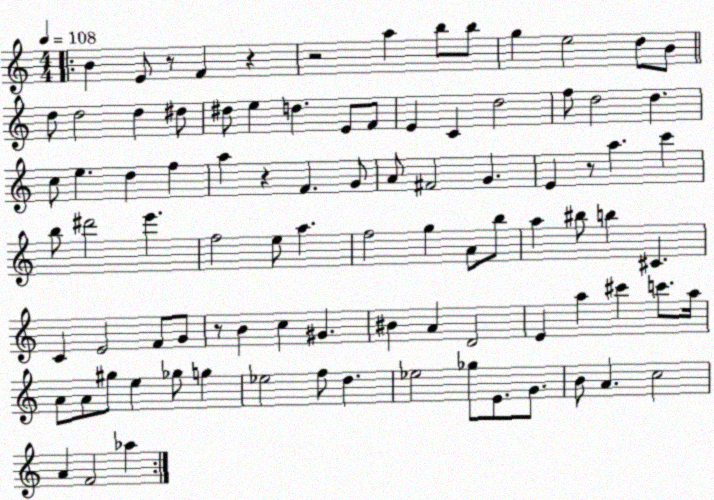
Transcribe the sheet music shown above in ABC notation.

X:1
T:
M:4/4
L:1/8
Q:1/4=108
K:C
|: B2 E z F2 z2 | z4 a2 b b | g2 e4 d B ||
K:C
d d4 d2 ^d | ^d e2 =d3 E F | E2 C2 d4 | f d4 d3 |
c e3 d2 f2 | a2 z2 F3 G | A ^F4 G3 | E2 z a3 c'2 |
b ^d'4 e'3 | f4 e a3 | f4 g2 A b | a2 ^b =b2 ^C3 |
C2 E4 F G | z B2 c2 ^G3 | ^B2 A2 D4 | E2 a2 ^c'2 =c'3/2 a/2 |
A A ^g e2 _g =g2 | _e4 f d3 | _e4 _g =E3/2 =G3/2 | B A3 c4 |
A2 F4 _a2 :|